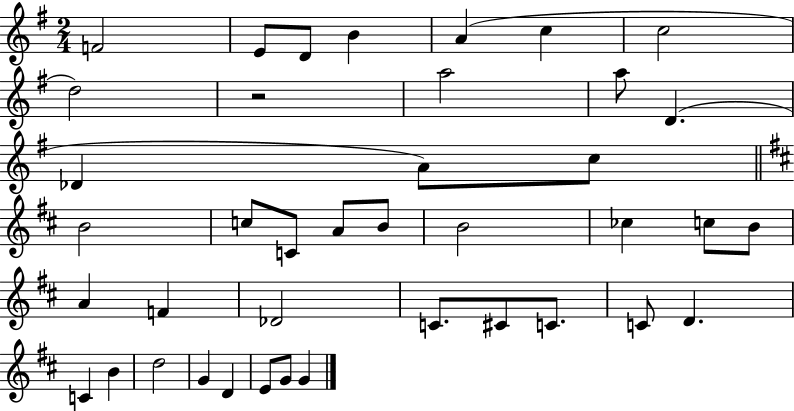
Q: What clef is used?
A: treble